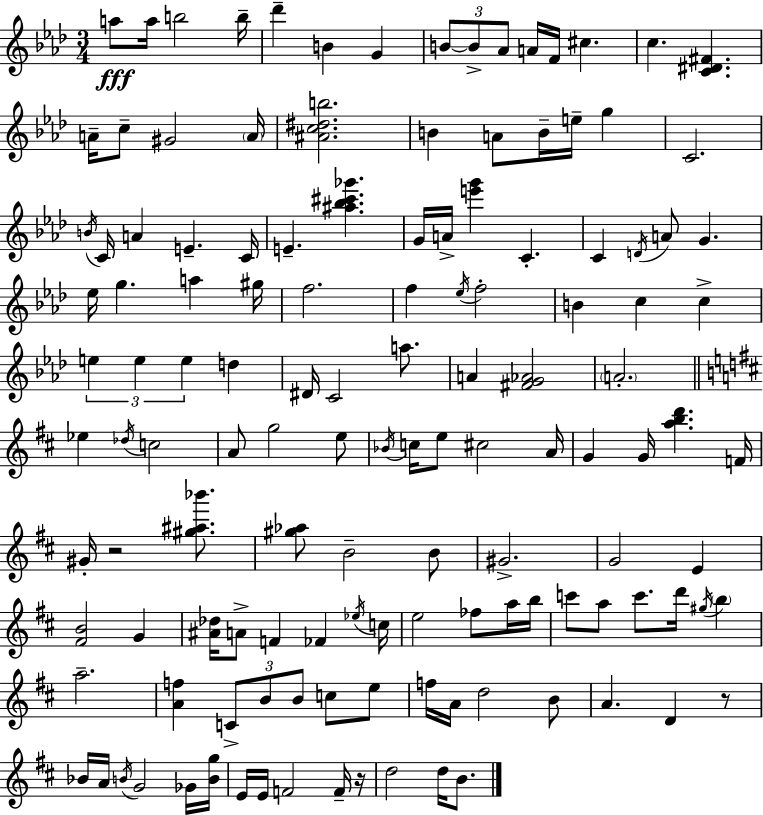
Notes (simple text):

A5/e A5/s B5/h B5/s Db6/q B4/q G4/q 3(B4/e B4/e Ab4/e) A4/s F4/s C#5/q. C5/q. [C4,D#4,F#4]/q. A4/s C5/e G#4/h A4/s [A#4,C5,D#5,B5]/h. B4/q A4/e B4/s E5/s G5/q C4/h. {B4/s} C4/s A4/q E4/q. C4/s E4/q. [A#5,Bb5,C#6,Gb6]/q. G4/s A4/s [E6,G6]/q C4/q. C4/q {D4/s} A4/e G4/q. Eb5/s G5/q. A5/q G#5/s F5/h. F5/q {Eb5/s} F5/h B4/q C5/q C5/q 3(E5/q E5/q E5/q) D5/q D#4/s C4/h A5/e. A4/q [F#4,G4,Ab4]/h A4/h. Eb5/q {Db5/s} C5/h A4/e G5/h E5/e {Bb4/s} C5/s E5/e C#5/h A4/s G4/q G4/s [A5,B5,D6]/q. F4/s G#4/s R/h [G#5,A#5,Bb6]/e. [G#5,Ab5]/e B4/h B4/e G#4/h. G4/h E4/q [F#4,B4]/h G4/q [A#4,Db5]/s A4/e F4/q Fb4/q {Eb5/s} C5/s E5/h Fb5/e A5/s B5/s C6/e A5/e C6/e. D6/s {G#5/s} B5/q A5/h. [A4,F5]/q 3(C4/e B4/e B4/e) C5/e E5/e F5/s A4/s D5/h B4/e A4/q. D4/q R/e Bb4/s A4/s {B4/s} G4/h Gb4/s [B4,G5]/s E4/s E4/s F4/h F4/s R/s D5/h D5/s B4/e.